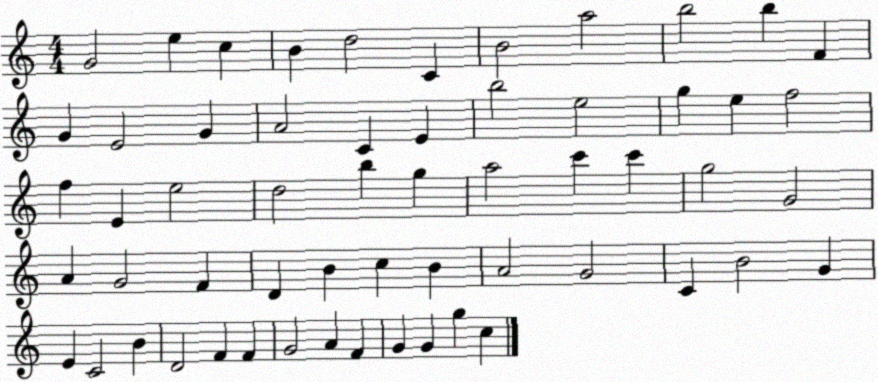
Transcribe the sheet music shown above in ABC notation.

X:1
T:
M:4/4
L:1/8
K:C
G4 e2 c2 | B2 d4 C2 | B4 a4 | b4 b2 F2 |
G2 E4 G2 | A4 C2 E2 | b4 e4 | g2 e2 f4 |
f2 E2 e4 | d4 b2 g2 | a4 c'2 c'2 | g4 G4 |
A2 G4 F2 | D2 B2 c2 B2 | A4 G4 | C2 B4 G2 |
E2 C4 B2 | D4 F2 F2 | G4 A2 F2 | G2 G2 g2 c2 |]